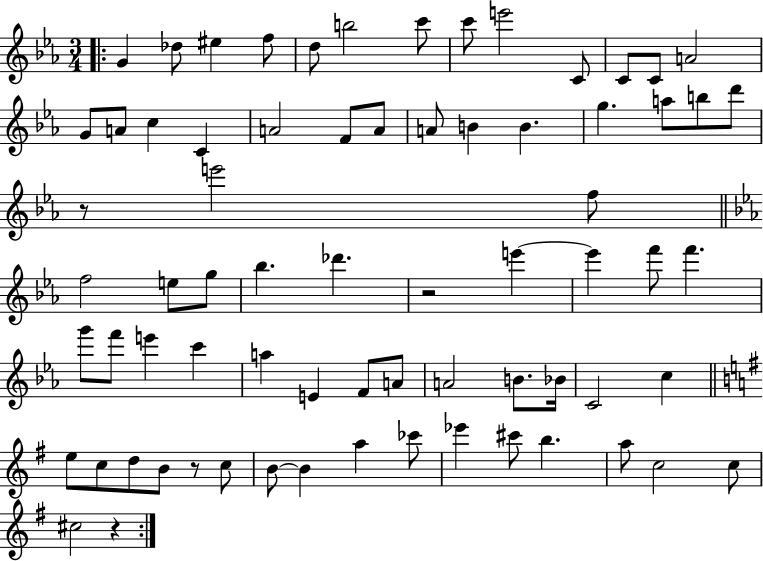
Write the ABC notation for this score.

X:1
T:
M:3/4
L:1/8
K:Eb
|: G2 _d ^e2 f | d =b4 c' | c' =e'4 C | C C =A4 |
G =A c2 C2 | =A4 F =A | =A =B2 =B3 | g3 =a =b d' |
z =e'4 f ||
K:Cm
f4 =e g | b3 _d'3 | z4 =e'2- | =e'2 f' f'3 |
g' f' =e'2 c'2 | =a2 =E2 F =A | =A4 =B3/2 _B/2 | C4 c2 ||
K:Em
e c d B z c | B- B2 a2 _c' | _e'2 ^c' b3 | a c4 c |
^c4 z2 :|